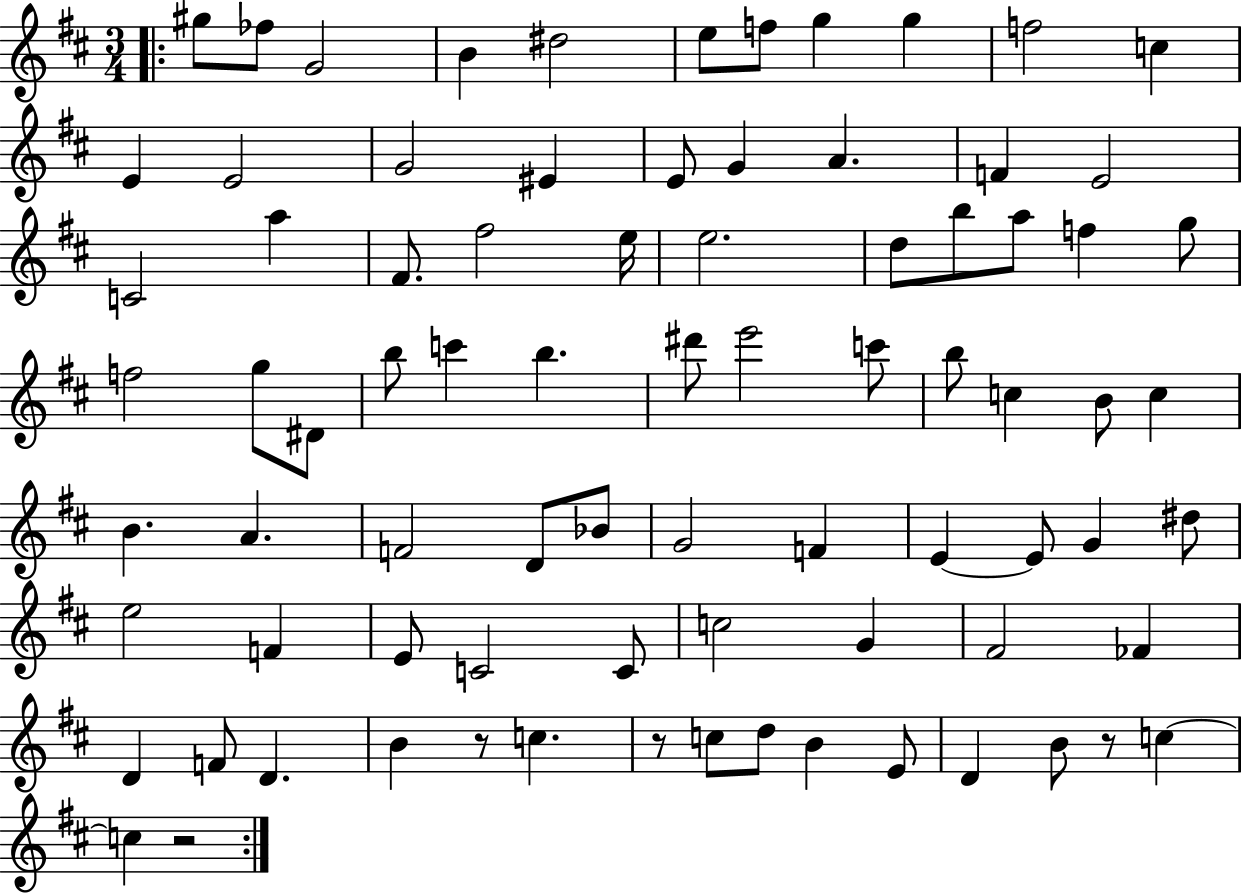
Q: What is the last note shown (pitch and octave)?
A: C5